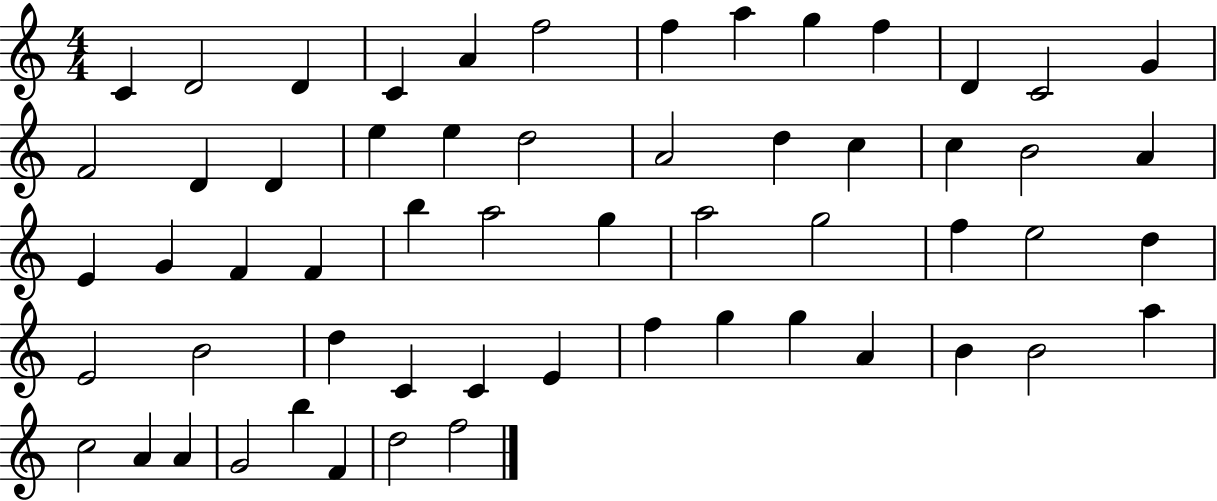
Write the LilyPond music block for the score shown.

{
  \clef treble
  \numericTimeSignature
  \time 4/4
  \key c \major
  c'4 d'2 d'4 | c'4 a'4 f''2 | f''4 a''4 g''4 f''4 | d'4 c'2 g'4 | \break f'2 d'4 d'4 | e''4 e''4 d''2 | a'2 d''4 c''4 | c''4 b'2 a'4 | \break e'4 g'4 f'4 f'4 | b''4 a''2 g''4 | a''2 g''2 | f''4 e''2 d''4 | \break e'2 b'2 | d''4 c'4 c'4 e'4 | f''4 g''4 g''4 a'4 | b'4 b'2 a''4 | \break c''2 a'4 a'4 | g'2 b''4 f'4 | d''2 f''2 | \bar "|."
}